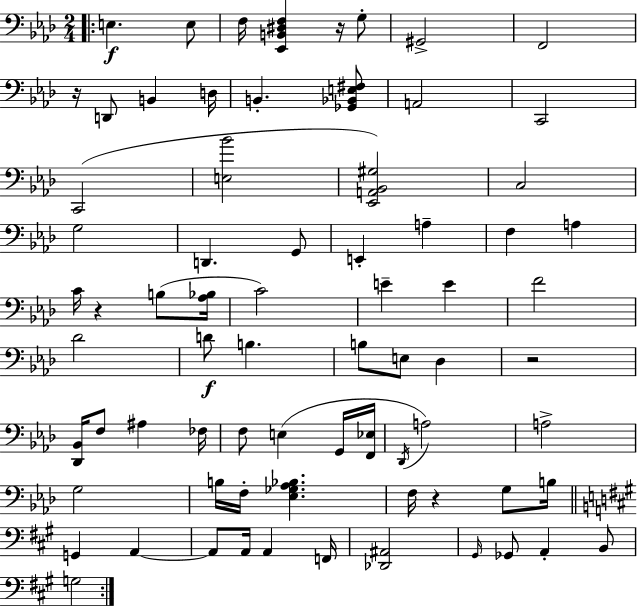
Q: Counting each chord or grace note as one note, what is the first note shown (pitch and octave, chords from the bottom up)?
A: E3